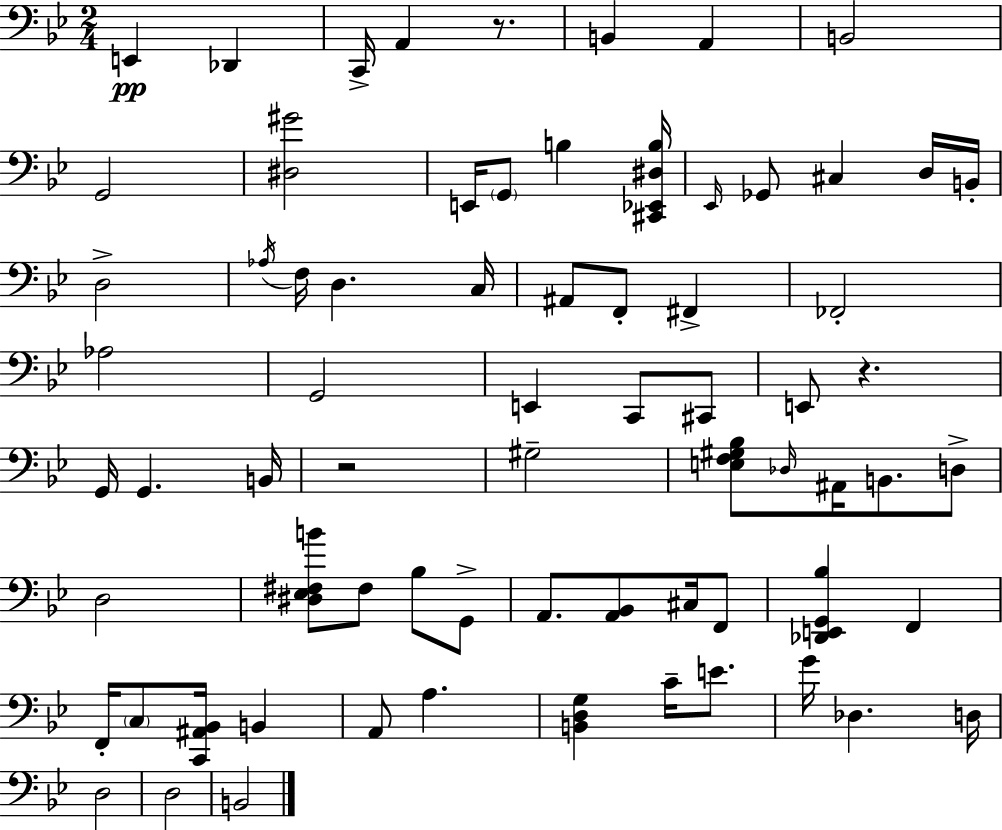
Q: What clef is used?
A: bass